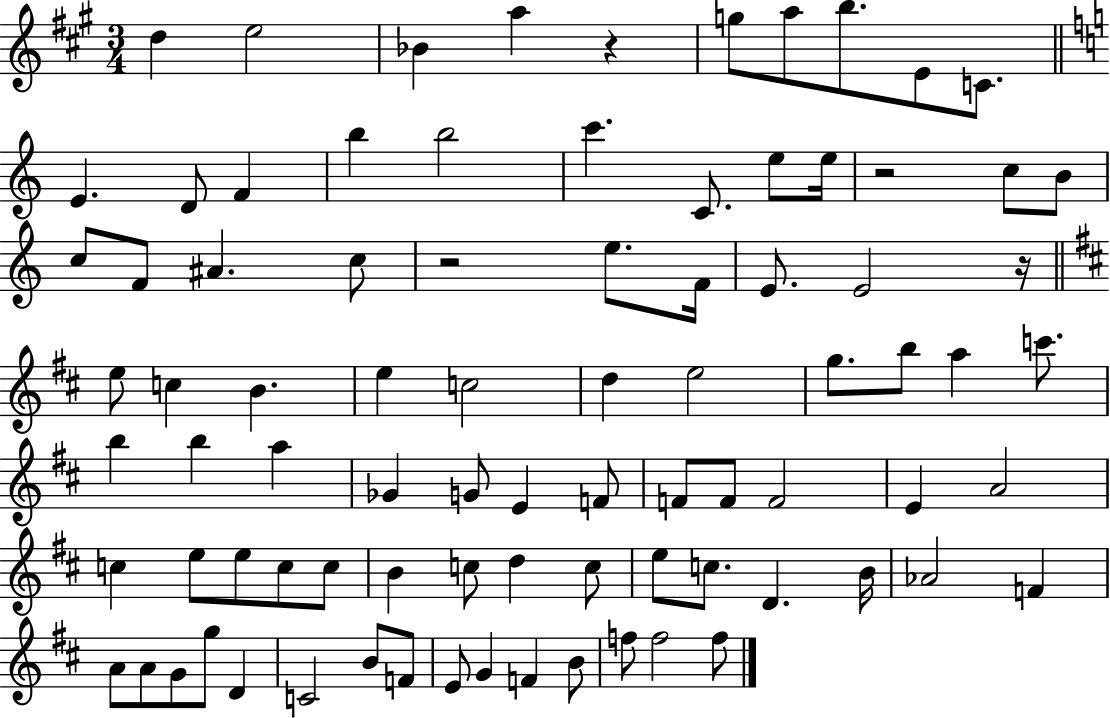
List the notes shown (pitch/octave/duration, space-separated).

D5/q E5/h Bb4/q A5/q R/q G5/e A5/e B5/e. E4/e C4/e. E4/q. D4/e F4/q B5/q B5/h C6/q. C4/e. E5/e E5/s R/h C5/e B4/e C5/e F4/e A#4/q. C5/e R/h E5/e. F4/s E4/e. E4/h R/s E5/e C5/q B4/q. E5/q C5/h D5/q E5/h G5/e. B5/e A5/q C6/e. B5/q B5/q A5/q Gb4/q G4/e E4/q F4/e F4/e F4/e F4/h E4/q A4/h C5/q E5/e E5/e C5/e C5/e B4/q C5/e D5/q C5/e E5/e C5/e. D4/q. B4/s Ab4/h F4/q A4/e A4/e G4/e G5/e D4/q C4/h B4/e F4/e E4/e G4/q F4/q B4/e F5/e F5/h F5/e